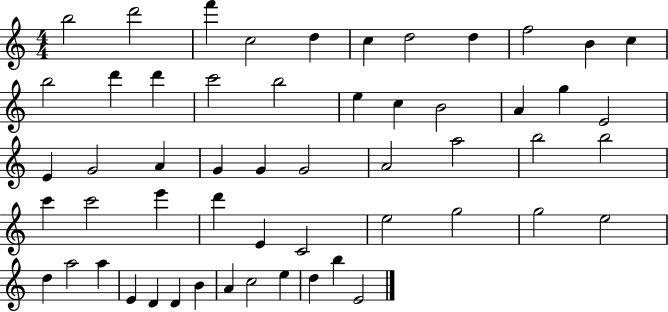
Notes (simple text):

B5/h D6/h F6/q C5/h D5/q C5/q D5/h D5/q F5/h B4/q C5/q B5/h D6/q D6/q C6/h B5/h E5/q C5/q B4/h A4/q G5/q E4/h E4/q G4/h A4/q G4/q G4/q G4/h A4/h A5/h B5/h B5/h C6/q C6/h E6/q D6/q E4/q C4/h E5/h G5/h G5/h E5/h D5/q A5/h A5/q E4/q D4/q D4/q B4/q A4/q C5/h E5/q D5/q B5/q E4/h